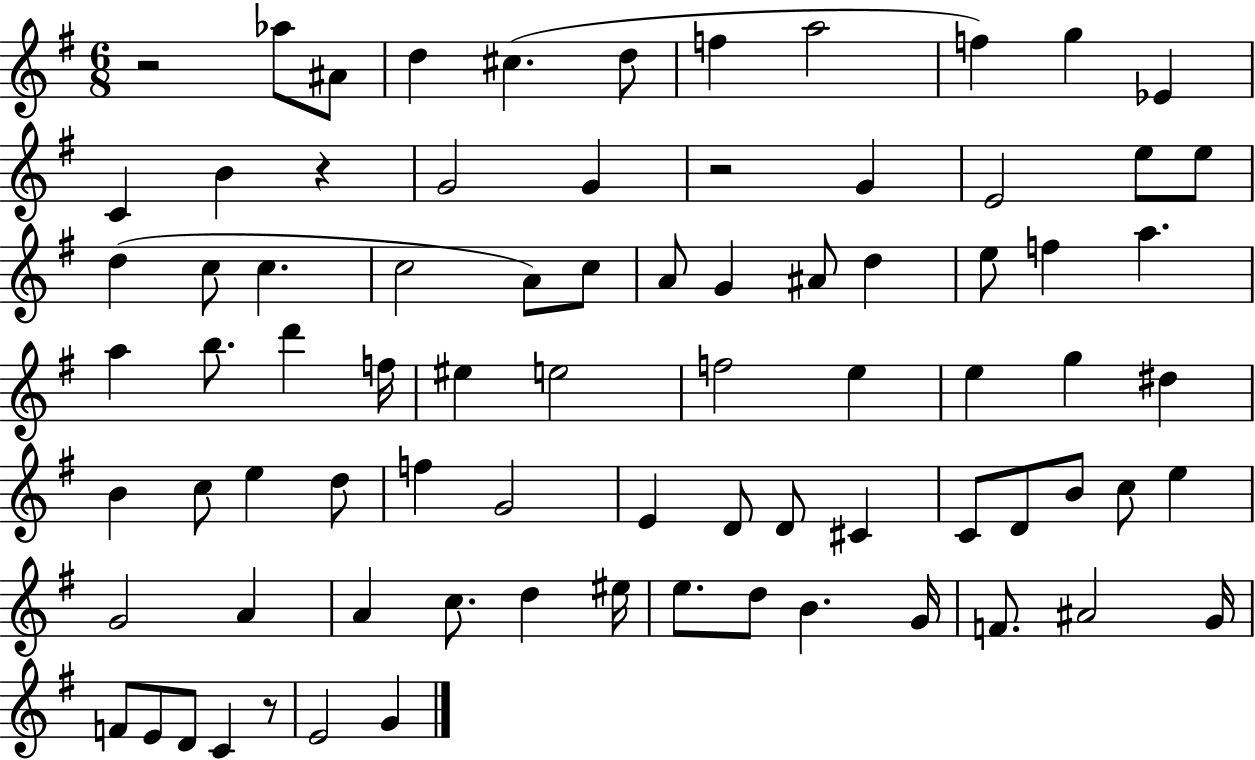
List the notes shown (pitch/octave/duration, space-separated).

R/h Ab5/e A#4/e D5/q C#5/q. D5/e F5/q A5/h F5/q G5/q Eb4/q C4/q B4/q R/q G4/h G4/q R/h G4/q E4/h E5/e E5/e D5/q C5/e C5/q. C5/h A4/e C5/e A4/e G4/q A#4/e D5/q E5/e F5/q A5/q. A5/q B5/e. D6/q F5/s E#5/q E5/h F5/h E5/q E5/q G5/q D#5/q B4/q C5/e E5/q D5/e F5/q G4/h E4/q D4/e D4/e C#4/q C4/e D4/e B4/e C5/e E5/q G4/h A4/q A4/q C5/e. D5/q E#5/s E5/e. D5/e B4/q. G4/s F4/e. A#4/h G4/s F4/e E4/e D4/e C4/q R/e E4/h G4/q